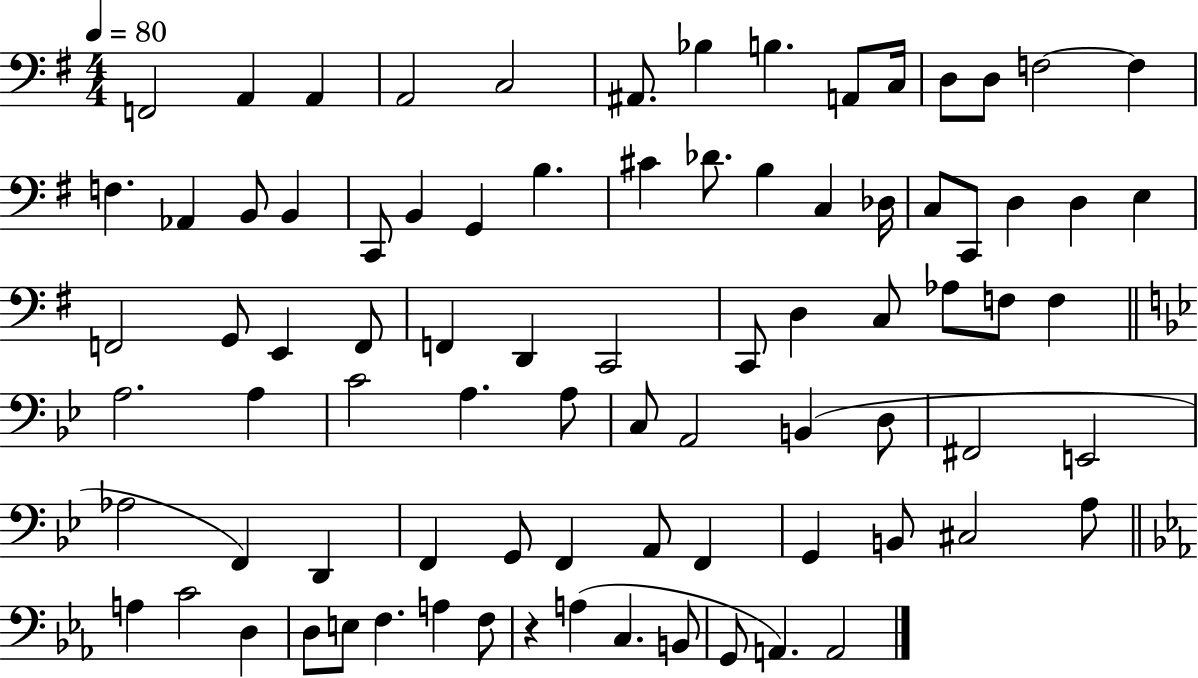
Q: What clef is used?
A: bass